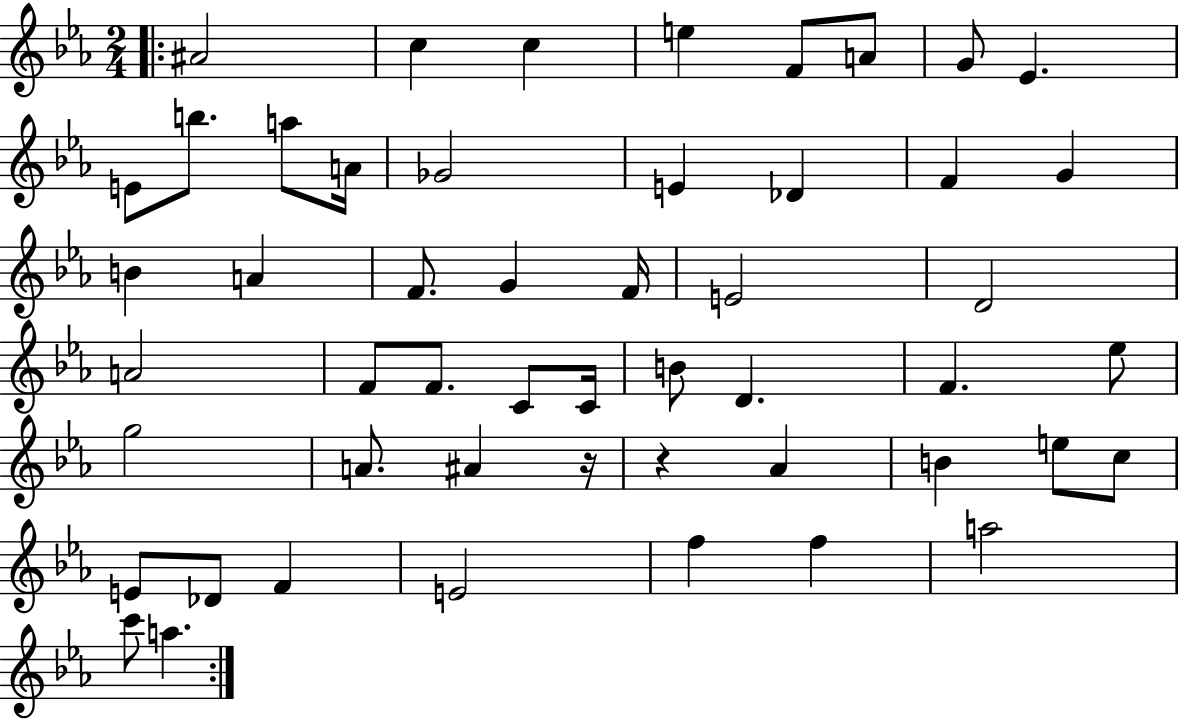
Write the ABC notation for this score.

X:1
T:
M:2/4
L:1/8
K:Eb
|: ^A4 | c2 c2 | =e2 F =A | G E3 |
=E =b3/2 =a =A/2 | _G4 | =E2 _D2 | F2 G2 |
=B2 =A2 | F3/2 G2 F/2 | =E4 | D4 |
=A4 | F F3/2 C C/2 | =B D3 | F3 e |
g4 | =A3/2 ^A2 z/2 | z2 A2 | =B2 =e c |
=E _D F2 | =E4 | f2 f2 | =a4 |
c' =a3 :|